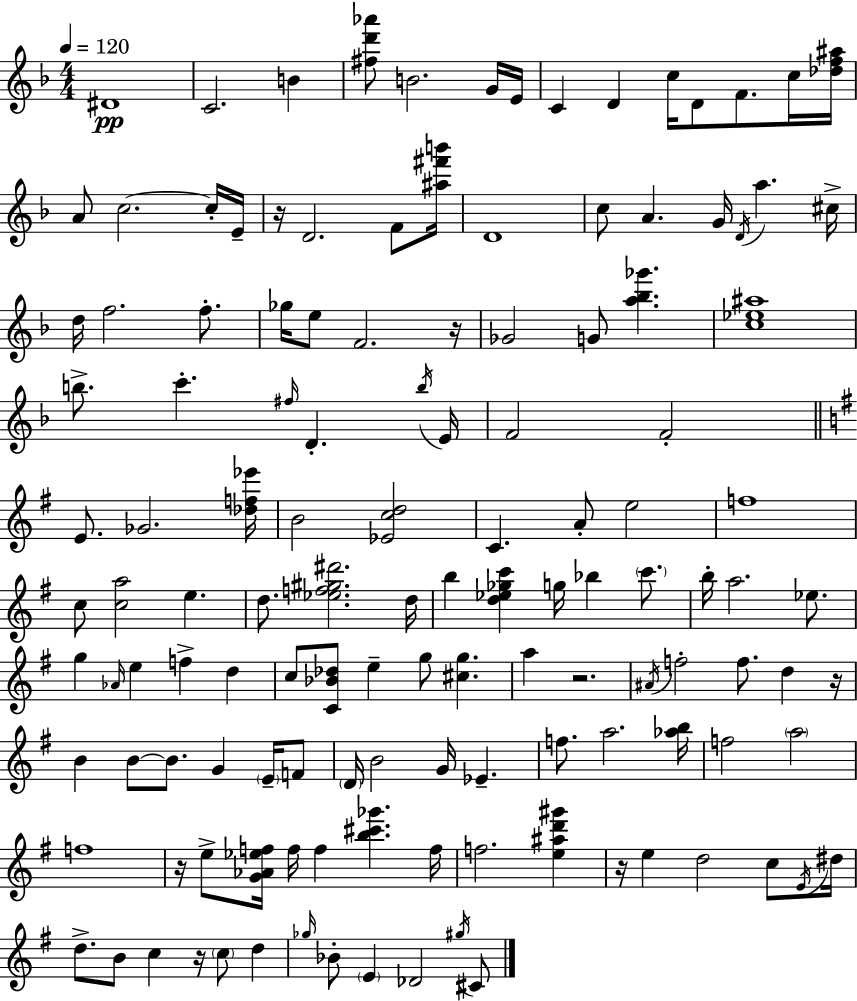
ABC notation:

X:1
T:
M:4/4
L:1/8
Q:1/4=120
K:F
!pp!^D8 | C6 =B2 | [^fd'_a'] =B6 G/2 E/2 | C2 D2 c/2 D F3/2 c/2 [_df^a]/2 |
A c6- .c/2 !tenuto!E/2 | z/2 D6 F [^a^f'=b']/2 | D8 | c A3 G/2 {/D/2} a3 !accent!^c/2 |
d/2 f6 .f3/2 | _g/2 e F6 z/2 | _G4 =G [ab_g']3 | [c_e^a]8 |
!accent!=b3/2 .c'3 {^f/2} .D3 {/=b/2} E/2 | F4 .F4 ||
K:Em
E3/2 _G6 [_d=f_e']/2 | B4 [_Ecd]4 | C3 .A e4 | =f8 |
c [ca]4 e3 | d3/2 [_e=f^g^d']6 =d/2 | b2 [d_e_gc']2 =g/2 _b2 c'3/2 | .b/2 a6 _e3/2 |
g2 {_A/2} e2 !accent!=f2 d2 | c [C_B_d] !tenuto!e2 g [^cg]3 | a2 z6 | {/^A/2} .=f4 =f3/2 d2 z/2 |
B2 B- B3/2 G2 !tenuto!E/2 =F | D/2 B4 G/2 !tenuto!_E3 | =f3/2 a6 [_ab]/2 | =f4 a4 |
=f8 | z/2 !accent!e [G_A_e=f]/2 =f/2 =f2 [b^c'_g']3 =f/2 | =f6 [e^ad'^g']2 | z/2 e2 d4 c {/E/2} ^d/2 |
!accent!d3/2 B c2 z/2 c d2 | {_g/2} ._B E2 _D4 {/^g/2} ^C |]